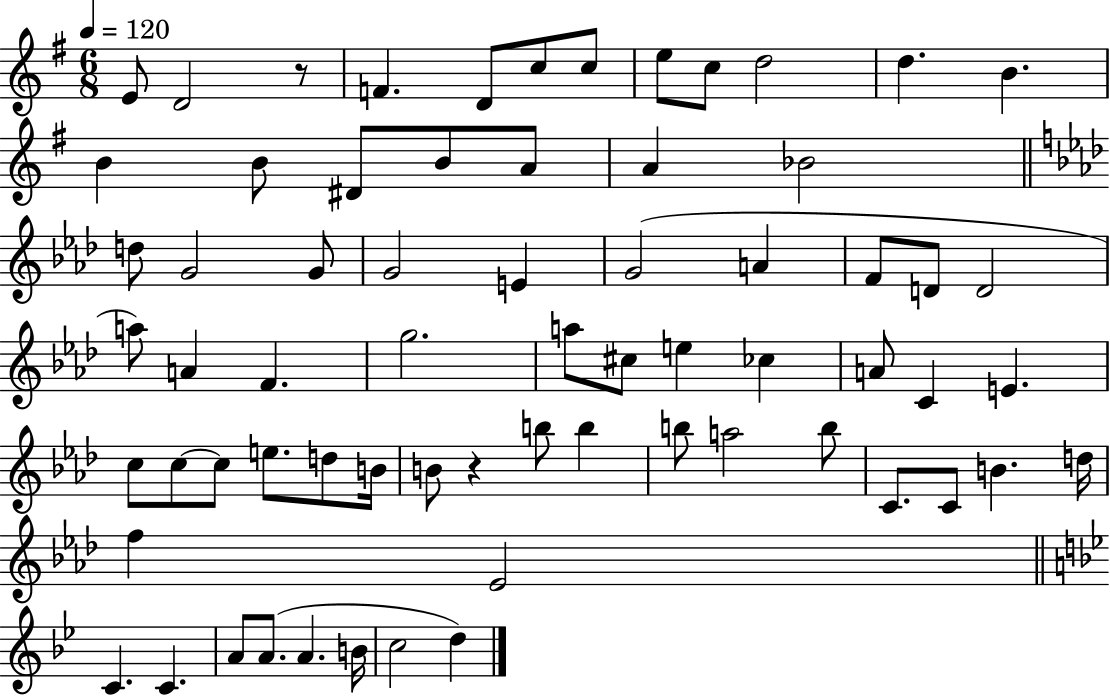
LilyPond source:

{
  \clef treble
  \numericTimeSignature
  \time 6/8
  \key g \major
  \tempo 4 = 120
  e'8 d'2 r8 | f'4. d'8 c''8 c''8 | e''8 c''8 d''2 | d''4. b'4. | \break b'4 b'8 dis'8 b'8 a'8 | a'4 bes'2 | \bar "||" \break \key f \minor d''8 g'2 g'8 | g'2 e'4 | g'2( a'4 | f'8 d'8 d'2 | \break a''8) a'4 f'4. | g''2. | a''8 cis''8 e''4 ces''4 | a'8 c'4 e'4. | \break c''8 c''8~ c''8 e''8. d''8 b'16 | b'8 r4 b''8 b''4 | b''8 a''2 b''8 | c'8. c'8 b'4. d''16 | \break f''4 ees'2 | \bar "||" \break \key bes \major c'4. c'4. | a'8 a'8.( a'4. b'16 | c''2 d''4) | \bar "|."
}